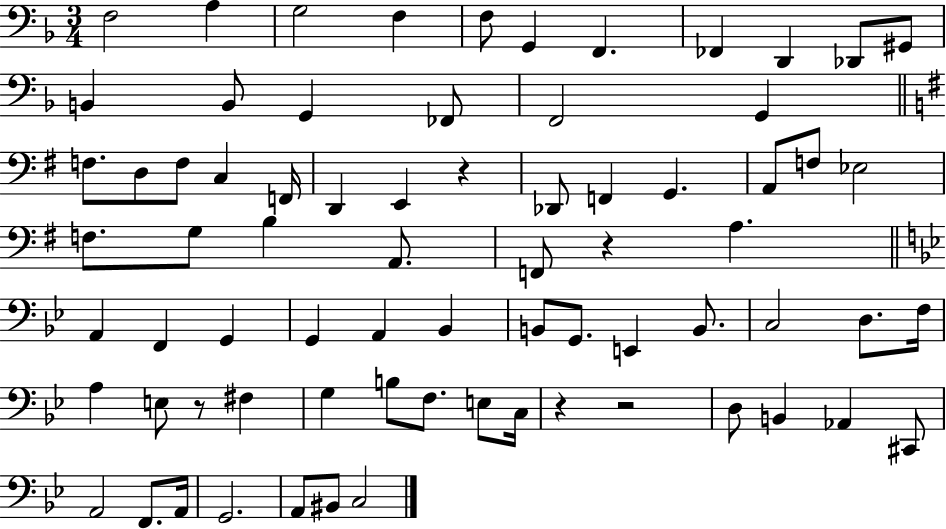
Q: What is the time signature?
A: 3/4